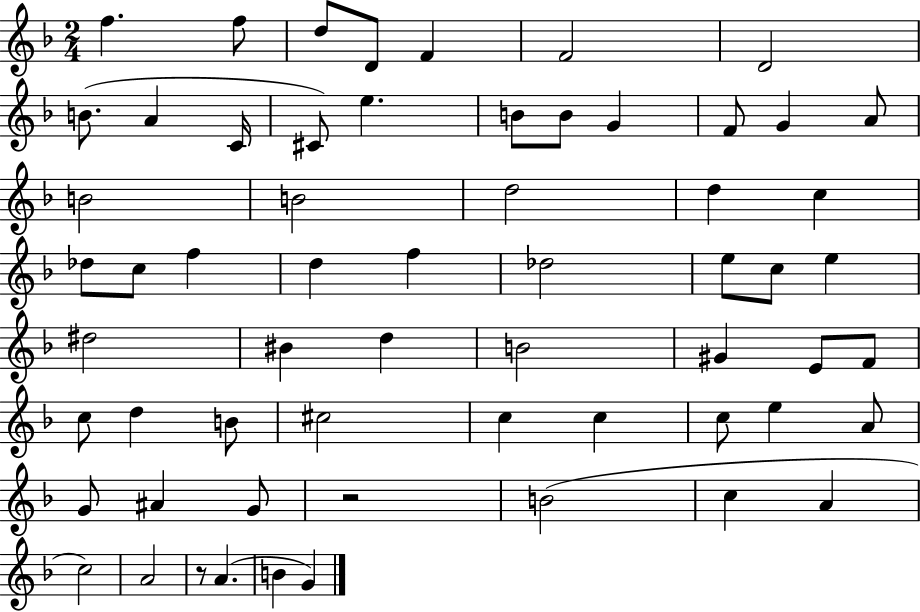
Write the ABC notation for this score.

X:1
T:
M:2/4
L:1/8
K:F
f3 f | d D F2 | F4 | D4 |
(=B3/2 A2 C/2 | ^C) e3 | =B =B G2 | F G2 A |
=B4 | =B4 | d4 | d2 c2 |
_d c f2 | d2 f2 | _d4 | e c e2 |
^d4 | ^B2 d2 | =B4 | ^G2 E F |
c d2 =B | ^c4 | c2 c2 | c e2 A |
G ^A2 G | z4 | (=B4 | c2 A2 |
c4) | A4 | z (A3 | =B2 G2) |]